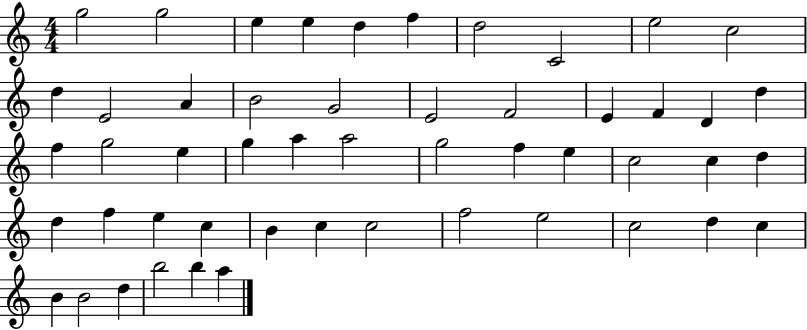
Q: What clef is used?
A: treble